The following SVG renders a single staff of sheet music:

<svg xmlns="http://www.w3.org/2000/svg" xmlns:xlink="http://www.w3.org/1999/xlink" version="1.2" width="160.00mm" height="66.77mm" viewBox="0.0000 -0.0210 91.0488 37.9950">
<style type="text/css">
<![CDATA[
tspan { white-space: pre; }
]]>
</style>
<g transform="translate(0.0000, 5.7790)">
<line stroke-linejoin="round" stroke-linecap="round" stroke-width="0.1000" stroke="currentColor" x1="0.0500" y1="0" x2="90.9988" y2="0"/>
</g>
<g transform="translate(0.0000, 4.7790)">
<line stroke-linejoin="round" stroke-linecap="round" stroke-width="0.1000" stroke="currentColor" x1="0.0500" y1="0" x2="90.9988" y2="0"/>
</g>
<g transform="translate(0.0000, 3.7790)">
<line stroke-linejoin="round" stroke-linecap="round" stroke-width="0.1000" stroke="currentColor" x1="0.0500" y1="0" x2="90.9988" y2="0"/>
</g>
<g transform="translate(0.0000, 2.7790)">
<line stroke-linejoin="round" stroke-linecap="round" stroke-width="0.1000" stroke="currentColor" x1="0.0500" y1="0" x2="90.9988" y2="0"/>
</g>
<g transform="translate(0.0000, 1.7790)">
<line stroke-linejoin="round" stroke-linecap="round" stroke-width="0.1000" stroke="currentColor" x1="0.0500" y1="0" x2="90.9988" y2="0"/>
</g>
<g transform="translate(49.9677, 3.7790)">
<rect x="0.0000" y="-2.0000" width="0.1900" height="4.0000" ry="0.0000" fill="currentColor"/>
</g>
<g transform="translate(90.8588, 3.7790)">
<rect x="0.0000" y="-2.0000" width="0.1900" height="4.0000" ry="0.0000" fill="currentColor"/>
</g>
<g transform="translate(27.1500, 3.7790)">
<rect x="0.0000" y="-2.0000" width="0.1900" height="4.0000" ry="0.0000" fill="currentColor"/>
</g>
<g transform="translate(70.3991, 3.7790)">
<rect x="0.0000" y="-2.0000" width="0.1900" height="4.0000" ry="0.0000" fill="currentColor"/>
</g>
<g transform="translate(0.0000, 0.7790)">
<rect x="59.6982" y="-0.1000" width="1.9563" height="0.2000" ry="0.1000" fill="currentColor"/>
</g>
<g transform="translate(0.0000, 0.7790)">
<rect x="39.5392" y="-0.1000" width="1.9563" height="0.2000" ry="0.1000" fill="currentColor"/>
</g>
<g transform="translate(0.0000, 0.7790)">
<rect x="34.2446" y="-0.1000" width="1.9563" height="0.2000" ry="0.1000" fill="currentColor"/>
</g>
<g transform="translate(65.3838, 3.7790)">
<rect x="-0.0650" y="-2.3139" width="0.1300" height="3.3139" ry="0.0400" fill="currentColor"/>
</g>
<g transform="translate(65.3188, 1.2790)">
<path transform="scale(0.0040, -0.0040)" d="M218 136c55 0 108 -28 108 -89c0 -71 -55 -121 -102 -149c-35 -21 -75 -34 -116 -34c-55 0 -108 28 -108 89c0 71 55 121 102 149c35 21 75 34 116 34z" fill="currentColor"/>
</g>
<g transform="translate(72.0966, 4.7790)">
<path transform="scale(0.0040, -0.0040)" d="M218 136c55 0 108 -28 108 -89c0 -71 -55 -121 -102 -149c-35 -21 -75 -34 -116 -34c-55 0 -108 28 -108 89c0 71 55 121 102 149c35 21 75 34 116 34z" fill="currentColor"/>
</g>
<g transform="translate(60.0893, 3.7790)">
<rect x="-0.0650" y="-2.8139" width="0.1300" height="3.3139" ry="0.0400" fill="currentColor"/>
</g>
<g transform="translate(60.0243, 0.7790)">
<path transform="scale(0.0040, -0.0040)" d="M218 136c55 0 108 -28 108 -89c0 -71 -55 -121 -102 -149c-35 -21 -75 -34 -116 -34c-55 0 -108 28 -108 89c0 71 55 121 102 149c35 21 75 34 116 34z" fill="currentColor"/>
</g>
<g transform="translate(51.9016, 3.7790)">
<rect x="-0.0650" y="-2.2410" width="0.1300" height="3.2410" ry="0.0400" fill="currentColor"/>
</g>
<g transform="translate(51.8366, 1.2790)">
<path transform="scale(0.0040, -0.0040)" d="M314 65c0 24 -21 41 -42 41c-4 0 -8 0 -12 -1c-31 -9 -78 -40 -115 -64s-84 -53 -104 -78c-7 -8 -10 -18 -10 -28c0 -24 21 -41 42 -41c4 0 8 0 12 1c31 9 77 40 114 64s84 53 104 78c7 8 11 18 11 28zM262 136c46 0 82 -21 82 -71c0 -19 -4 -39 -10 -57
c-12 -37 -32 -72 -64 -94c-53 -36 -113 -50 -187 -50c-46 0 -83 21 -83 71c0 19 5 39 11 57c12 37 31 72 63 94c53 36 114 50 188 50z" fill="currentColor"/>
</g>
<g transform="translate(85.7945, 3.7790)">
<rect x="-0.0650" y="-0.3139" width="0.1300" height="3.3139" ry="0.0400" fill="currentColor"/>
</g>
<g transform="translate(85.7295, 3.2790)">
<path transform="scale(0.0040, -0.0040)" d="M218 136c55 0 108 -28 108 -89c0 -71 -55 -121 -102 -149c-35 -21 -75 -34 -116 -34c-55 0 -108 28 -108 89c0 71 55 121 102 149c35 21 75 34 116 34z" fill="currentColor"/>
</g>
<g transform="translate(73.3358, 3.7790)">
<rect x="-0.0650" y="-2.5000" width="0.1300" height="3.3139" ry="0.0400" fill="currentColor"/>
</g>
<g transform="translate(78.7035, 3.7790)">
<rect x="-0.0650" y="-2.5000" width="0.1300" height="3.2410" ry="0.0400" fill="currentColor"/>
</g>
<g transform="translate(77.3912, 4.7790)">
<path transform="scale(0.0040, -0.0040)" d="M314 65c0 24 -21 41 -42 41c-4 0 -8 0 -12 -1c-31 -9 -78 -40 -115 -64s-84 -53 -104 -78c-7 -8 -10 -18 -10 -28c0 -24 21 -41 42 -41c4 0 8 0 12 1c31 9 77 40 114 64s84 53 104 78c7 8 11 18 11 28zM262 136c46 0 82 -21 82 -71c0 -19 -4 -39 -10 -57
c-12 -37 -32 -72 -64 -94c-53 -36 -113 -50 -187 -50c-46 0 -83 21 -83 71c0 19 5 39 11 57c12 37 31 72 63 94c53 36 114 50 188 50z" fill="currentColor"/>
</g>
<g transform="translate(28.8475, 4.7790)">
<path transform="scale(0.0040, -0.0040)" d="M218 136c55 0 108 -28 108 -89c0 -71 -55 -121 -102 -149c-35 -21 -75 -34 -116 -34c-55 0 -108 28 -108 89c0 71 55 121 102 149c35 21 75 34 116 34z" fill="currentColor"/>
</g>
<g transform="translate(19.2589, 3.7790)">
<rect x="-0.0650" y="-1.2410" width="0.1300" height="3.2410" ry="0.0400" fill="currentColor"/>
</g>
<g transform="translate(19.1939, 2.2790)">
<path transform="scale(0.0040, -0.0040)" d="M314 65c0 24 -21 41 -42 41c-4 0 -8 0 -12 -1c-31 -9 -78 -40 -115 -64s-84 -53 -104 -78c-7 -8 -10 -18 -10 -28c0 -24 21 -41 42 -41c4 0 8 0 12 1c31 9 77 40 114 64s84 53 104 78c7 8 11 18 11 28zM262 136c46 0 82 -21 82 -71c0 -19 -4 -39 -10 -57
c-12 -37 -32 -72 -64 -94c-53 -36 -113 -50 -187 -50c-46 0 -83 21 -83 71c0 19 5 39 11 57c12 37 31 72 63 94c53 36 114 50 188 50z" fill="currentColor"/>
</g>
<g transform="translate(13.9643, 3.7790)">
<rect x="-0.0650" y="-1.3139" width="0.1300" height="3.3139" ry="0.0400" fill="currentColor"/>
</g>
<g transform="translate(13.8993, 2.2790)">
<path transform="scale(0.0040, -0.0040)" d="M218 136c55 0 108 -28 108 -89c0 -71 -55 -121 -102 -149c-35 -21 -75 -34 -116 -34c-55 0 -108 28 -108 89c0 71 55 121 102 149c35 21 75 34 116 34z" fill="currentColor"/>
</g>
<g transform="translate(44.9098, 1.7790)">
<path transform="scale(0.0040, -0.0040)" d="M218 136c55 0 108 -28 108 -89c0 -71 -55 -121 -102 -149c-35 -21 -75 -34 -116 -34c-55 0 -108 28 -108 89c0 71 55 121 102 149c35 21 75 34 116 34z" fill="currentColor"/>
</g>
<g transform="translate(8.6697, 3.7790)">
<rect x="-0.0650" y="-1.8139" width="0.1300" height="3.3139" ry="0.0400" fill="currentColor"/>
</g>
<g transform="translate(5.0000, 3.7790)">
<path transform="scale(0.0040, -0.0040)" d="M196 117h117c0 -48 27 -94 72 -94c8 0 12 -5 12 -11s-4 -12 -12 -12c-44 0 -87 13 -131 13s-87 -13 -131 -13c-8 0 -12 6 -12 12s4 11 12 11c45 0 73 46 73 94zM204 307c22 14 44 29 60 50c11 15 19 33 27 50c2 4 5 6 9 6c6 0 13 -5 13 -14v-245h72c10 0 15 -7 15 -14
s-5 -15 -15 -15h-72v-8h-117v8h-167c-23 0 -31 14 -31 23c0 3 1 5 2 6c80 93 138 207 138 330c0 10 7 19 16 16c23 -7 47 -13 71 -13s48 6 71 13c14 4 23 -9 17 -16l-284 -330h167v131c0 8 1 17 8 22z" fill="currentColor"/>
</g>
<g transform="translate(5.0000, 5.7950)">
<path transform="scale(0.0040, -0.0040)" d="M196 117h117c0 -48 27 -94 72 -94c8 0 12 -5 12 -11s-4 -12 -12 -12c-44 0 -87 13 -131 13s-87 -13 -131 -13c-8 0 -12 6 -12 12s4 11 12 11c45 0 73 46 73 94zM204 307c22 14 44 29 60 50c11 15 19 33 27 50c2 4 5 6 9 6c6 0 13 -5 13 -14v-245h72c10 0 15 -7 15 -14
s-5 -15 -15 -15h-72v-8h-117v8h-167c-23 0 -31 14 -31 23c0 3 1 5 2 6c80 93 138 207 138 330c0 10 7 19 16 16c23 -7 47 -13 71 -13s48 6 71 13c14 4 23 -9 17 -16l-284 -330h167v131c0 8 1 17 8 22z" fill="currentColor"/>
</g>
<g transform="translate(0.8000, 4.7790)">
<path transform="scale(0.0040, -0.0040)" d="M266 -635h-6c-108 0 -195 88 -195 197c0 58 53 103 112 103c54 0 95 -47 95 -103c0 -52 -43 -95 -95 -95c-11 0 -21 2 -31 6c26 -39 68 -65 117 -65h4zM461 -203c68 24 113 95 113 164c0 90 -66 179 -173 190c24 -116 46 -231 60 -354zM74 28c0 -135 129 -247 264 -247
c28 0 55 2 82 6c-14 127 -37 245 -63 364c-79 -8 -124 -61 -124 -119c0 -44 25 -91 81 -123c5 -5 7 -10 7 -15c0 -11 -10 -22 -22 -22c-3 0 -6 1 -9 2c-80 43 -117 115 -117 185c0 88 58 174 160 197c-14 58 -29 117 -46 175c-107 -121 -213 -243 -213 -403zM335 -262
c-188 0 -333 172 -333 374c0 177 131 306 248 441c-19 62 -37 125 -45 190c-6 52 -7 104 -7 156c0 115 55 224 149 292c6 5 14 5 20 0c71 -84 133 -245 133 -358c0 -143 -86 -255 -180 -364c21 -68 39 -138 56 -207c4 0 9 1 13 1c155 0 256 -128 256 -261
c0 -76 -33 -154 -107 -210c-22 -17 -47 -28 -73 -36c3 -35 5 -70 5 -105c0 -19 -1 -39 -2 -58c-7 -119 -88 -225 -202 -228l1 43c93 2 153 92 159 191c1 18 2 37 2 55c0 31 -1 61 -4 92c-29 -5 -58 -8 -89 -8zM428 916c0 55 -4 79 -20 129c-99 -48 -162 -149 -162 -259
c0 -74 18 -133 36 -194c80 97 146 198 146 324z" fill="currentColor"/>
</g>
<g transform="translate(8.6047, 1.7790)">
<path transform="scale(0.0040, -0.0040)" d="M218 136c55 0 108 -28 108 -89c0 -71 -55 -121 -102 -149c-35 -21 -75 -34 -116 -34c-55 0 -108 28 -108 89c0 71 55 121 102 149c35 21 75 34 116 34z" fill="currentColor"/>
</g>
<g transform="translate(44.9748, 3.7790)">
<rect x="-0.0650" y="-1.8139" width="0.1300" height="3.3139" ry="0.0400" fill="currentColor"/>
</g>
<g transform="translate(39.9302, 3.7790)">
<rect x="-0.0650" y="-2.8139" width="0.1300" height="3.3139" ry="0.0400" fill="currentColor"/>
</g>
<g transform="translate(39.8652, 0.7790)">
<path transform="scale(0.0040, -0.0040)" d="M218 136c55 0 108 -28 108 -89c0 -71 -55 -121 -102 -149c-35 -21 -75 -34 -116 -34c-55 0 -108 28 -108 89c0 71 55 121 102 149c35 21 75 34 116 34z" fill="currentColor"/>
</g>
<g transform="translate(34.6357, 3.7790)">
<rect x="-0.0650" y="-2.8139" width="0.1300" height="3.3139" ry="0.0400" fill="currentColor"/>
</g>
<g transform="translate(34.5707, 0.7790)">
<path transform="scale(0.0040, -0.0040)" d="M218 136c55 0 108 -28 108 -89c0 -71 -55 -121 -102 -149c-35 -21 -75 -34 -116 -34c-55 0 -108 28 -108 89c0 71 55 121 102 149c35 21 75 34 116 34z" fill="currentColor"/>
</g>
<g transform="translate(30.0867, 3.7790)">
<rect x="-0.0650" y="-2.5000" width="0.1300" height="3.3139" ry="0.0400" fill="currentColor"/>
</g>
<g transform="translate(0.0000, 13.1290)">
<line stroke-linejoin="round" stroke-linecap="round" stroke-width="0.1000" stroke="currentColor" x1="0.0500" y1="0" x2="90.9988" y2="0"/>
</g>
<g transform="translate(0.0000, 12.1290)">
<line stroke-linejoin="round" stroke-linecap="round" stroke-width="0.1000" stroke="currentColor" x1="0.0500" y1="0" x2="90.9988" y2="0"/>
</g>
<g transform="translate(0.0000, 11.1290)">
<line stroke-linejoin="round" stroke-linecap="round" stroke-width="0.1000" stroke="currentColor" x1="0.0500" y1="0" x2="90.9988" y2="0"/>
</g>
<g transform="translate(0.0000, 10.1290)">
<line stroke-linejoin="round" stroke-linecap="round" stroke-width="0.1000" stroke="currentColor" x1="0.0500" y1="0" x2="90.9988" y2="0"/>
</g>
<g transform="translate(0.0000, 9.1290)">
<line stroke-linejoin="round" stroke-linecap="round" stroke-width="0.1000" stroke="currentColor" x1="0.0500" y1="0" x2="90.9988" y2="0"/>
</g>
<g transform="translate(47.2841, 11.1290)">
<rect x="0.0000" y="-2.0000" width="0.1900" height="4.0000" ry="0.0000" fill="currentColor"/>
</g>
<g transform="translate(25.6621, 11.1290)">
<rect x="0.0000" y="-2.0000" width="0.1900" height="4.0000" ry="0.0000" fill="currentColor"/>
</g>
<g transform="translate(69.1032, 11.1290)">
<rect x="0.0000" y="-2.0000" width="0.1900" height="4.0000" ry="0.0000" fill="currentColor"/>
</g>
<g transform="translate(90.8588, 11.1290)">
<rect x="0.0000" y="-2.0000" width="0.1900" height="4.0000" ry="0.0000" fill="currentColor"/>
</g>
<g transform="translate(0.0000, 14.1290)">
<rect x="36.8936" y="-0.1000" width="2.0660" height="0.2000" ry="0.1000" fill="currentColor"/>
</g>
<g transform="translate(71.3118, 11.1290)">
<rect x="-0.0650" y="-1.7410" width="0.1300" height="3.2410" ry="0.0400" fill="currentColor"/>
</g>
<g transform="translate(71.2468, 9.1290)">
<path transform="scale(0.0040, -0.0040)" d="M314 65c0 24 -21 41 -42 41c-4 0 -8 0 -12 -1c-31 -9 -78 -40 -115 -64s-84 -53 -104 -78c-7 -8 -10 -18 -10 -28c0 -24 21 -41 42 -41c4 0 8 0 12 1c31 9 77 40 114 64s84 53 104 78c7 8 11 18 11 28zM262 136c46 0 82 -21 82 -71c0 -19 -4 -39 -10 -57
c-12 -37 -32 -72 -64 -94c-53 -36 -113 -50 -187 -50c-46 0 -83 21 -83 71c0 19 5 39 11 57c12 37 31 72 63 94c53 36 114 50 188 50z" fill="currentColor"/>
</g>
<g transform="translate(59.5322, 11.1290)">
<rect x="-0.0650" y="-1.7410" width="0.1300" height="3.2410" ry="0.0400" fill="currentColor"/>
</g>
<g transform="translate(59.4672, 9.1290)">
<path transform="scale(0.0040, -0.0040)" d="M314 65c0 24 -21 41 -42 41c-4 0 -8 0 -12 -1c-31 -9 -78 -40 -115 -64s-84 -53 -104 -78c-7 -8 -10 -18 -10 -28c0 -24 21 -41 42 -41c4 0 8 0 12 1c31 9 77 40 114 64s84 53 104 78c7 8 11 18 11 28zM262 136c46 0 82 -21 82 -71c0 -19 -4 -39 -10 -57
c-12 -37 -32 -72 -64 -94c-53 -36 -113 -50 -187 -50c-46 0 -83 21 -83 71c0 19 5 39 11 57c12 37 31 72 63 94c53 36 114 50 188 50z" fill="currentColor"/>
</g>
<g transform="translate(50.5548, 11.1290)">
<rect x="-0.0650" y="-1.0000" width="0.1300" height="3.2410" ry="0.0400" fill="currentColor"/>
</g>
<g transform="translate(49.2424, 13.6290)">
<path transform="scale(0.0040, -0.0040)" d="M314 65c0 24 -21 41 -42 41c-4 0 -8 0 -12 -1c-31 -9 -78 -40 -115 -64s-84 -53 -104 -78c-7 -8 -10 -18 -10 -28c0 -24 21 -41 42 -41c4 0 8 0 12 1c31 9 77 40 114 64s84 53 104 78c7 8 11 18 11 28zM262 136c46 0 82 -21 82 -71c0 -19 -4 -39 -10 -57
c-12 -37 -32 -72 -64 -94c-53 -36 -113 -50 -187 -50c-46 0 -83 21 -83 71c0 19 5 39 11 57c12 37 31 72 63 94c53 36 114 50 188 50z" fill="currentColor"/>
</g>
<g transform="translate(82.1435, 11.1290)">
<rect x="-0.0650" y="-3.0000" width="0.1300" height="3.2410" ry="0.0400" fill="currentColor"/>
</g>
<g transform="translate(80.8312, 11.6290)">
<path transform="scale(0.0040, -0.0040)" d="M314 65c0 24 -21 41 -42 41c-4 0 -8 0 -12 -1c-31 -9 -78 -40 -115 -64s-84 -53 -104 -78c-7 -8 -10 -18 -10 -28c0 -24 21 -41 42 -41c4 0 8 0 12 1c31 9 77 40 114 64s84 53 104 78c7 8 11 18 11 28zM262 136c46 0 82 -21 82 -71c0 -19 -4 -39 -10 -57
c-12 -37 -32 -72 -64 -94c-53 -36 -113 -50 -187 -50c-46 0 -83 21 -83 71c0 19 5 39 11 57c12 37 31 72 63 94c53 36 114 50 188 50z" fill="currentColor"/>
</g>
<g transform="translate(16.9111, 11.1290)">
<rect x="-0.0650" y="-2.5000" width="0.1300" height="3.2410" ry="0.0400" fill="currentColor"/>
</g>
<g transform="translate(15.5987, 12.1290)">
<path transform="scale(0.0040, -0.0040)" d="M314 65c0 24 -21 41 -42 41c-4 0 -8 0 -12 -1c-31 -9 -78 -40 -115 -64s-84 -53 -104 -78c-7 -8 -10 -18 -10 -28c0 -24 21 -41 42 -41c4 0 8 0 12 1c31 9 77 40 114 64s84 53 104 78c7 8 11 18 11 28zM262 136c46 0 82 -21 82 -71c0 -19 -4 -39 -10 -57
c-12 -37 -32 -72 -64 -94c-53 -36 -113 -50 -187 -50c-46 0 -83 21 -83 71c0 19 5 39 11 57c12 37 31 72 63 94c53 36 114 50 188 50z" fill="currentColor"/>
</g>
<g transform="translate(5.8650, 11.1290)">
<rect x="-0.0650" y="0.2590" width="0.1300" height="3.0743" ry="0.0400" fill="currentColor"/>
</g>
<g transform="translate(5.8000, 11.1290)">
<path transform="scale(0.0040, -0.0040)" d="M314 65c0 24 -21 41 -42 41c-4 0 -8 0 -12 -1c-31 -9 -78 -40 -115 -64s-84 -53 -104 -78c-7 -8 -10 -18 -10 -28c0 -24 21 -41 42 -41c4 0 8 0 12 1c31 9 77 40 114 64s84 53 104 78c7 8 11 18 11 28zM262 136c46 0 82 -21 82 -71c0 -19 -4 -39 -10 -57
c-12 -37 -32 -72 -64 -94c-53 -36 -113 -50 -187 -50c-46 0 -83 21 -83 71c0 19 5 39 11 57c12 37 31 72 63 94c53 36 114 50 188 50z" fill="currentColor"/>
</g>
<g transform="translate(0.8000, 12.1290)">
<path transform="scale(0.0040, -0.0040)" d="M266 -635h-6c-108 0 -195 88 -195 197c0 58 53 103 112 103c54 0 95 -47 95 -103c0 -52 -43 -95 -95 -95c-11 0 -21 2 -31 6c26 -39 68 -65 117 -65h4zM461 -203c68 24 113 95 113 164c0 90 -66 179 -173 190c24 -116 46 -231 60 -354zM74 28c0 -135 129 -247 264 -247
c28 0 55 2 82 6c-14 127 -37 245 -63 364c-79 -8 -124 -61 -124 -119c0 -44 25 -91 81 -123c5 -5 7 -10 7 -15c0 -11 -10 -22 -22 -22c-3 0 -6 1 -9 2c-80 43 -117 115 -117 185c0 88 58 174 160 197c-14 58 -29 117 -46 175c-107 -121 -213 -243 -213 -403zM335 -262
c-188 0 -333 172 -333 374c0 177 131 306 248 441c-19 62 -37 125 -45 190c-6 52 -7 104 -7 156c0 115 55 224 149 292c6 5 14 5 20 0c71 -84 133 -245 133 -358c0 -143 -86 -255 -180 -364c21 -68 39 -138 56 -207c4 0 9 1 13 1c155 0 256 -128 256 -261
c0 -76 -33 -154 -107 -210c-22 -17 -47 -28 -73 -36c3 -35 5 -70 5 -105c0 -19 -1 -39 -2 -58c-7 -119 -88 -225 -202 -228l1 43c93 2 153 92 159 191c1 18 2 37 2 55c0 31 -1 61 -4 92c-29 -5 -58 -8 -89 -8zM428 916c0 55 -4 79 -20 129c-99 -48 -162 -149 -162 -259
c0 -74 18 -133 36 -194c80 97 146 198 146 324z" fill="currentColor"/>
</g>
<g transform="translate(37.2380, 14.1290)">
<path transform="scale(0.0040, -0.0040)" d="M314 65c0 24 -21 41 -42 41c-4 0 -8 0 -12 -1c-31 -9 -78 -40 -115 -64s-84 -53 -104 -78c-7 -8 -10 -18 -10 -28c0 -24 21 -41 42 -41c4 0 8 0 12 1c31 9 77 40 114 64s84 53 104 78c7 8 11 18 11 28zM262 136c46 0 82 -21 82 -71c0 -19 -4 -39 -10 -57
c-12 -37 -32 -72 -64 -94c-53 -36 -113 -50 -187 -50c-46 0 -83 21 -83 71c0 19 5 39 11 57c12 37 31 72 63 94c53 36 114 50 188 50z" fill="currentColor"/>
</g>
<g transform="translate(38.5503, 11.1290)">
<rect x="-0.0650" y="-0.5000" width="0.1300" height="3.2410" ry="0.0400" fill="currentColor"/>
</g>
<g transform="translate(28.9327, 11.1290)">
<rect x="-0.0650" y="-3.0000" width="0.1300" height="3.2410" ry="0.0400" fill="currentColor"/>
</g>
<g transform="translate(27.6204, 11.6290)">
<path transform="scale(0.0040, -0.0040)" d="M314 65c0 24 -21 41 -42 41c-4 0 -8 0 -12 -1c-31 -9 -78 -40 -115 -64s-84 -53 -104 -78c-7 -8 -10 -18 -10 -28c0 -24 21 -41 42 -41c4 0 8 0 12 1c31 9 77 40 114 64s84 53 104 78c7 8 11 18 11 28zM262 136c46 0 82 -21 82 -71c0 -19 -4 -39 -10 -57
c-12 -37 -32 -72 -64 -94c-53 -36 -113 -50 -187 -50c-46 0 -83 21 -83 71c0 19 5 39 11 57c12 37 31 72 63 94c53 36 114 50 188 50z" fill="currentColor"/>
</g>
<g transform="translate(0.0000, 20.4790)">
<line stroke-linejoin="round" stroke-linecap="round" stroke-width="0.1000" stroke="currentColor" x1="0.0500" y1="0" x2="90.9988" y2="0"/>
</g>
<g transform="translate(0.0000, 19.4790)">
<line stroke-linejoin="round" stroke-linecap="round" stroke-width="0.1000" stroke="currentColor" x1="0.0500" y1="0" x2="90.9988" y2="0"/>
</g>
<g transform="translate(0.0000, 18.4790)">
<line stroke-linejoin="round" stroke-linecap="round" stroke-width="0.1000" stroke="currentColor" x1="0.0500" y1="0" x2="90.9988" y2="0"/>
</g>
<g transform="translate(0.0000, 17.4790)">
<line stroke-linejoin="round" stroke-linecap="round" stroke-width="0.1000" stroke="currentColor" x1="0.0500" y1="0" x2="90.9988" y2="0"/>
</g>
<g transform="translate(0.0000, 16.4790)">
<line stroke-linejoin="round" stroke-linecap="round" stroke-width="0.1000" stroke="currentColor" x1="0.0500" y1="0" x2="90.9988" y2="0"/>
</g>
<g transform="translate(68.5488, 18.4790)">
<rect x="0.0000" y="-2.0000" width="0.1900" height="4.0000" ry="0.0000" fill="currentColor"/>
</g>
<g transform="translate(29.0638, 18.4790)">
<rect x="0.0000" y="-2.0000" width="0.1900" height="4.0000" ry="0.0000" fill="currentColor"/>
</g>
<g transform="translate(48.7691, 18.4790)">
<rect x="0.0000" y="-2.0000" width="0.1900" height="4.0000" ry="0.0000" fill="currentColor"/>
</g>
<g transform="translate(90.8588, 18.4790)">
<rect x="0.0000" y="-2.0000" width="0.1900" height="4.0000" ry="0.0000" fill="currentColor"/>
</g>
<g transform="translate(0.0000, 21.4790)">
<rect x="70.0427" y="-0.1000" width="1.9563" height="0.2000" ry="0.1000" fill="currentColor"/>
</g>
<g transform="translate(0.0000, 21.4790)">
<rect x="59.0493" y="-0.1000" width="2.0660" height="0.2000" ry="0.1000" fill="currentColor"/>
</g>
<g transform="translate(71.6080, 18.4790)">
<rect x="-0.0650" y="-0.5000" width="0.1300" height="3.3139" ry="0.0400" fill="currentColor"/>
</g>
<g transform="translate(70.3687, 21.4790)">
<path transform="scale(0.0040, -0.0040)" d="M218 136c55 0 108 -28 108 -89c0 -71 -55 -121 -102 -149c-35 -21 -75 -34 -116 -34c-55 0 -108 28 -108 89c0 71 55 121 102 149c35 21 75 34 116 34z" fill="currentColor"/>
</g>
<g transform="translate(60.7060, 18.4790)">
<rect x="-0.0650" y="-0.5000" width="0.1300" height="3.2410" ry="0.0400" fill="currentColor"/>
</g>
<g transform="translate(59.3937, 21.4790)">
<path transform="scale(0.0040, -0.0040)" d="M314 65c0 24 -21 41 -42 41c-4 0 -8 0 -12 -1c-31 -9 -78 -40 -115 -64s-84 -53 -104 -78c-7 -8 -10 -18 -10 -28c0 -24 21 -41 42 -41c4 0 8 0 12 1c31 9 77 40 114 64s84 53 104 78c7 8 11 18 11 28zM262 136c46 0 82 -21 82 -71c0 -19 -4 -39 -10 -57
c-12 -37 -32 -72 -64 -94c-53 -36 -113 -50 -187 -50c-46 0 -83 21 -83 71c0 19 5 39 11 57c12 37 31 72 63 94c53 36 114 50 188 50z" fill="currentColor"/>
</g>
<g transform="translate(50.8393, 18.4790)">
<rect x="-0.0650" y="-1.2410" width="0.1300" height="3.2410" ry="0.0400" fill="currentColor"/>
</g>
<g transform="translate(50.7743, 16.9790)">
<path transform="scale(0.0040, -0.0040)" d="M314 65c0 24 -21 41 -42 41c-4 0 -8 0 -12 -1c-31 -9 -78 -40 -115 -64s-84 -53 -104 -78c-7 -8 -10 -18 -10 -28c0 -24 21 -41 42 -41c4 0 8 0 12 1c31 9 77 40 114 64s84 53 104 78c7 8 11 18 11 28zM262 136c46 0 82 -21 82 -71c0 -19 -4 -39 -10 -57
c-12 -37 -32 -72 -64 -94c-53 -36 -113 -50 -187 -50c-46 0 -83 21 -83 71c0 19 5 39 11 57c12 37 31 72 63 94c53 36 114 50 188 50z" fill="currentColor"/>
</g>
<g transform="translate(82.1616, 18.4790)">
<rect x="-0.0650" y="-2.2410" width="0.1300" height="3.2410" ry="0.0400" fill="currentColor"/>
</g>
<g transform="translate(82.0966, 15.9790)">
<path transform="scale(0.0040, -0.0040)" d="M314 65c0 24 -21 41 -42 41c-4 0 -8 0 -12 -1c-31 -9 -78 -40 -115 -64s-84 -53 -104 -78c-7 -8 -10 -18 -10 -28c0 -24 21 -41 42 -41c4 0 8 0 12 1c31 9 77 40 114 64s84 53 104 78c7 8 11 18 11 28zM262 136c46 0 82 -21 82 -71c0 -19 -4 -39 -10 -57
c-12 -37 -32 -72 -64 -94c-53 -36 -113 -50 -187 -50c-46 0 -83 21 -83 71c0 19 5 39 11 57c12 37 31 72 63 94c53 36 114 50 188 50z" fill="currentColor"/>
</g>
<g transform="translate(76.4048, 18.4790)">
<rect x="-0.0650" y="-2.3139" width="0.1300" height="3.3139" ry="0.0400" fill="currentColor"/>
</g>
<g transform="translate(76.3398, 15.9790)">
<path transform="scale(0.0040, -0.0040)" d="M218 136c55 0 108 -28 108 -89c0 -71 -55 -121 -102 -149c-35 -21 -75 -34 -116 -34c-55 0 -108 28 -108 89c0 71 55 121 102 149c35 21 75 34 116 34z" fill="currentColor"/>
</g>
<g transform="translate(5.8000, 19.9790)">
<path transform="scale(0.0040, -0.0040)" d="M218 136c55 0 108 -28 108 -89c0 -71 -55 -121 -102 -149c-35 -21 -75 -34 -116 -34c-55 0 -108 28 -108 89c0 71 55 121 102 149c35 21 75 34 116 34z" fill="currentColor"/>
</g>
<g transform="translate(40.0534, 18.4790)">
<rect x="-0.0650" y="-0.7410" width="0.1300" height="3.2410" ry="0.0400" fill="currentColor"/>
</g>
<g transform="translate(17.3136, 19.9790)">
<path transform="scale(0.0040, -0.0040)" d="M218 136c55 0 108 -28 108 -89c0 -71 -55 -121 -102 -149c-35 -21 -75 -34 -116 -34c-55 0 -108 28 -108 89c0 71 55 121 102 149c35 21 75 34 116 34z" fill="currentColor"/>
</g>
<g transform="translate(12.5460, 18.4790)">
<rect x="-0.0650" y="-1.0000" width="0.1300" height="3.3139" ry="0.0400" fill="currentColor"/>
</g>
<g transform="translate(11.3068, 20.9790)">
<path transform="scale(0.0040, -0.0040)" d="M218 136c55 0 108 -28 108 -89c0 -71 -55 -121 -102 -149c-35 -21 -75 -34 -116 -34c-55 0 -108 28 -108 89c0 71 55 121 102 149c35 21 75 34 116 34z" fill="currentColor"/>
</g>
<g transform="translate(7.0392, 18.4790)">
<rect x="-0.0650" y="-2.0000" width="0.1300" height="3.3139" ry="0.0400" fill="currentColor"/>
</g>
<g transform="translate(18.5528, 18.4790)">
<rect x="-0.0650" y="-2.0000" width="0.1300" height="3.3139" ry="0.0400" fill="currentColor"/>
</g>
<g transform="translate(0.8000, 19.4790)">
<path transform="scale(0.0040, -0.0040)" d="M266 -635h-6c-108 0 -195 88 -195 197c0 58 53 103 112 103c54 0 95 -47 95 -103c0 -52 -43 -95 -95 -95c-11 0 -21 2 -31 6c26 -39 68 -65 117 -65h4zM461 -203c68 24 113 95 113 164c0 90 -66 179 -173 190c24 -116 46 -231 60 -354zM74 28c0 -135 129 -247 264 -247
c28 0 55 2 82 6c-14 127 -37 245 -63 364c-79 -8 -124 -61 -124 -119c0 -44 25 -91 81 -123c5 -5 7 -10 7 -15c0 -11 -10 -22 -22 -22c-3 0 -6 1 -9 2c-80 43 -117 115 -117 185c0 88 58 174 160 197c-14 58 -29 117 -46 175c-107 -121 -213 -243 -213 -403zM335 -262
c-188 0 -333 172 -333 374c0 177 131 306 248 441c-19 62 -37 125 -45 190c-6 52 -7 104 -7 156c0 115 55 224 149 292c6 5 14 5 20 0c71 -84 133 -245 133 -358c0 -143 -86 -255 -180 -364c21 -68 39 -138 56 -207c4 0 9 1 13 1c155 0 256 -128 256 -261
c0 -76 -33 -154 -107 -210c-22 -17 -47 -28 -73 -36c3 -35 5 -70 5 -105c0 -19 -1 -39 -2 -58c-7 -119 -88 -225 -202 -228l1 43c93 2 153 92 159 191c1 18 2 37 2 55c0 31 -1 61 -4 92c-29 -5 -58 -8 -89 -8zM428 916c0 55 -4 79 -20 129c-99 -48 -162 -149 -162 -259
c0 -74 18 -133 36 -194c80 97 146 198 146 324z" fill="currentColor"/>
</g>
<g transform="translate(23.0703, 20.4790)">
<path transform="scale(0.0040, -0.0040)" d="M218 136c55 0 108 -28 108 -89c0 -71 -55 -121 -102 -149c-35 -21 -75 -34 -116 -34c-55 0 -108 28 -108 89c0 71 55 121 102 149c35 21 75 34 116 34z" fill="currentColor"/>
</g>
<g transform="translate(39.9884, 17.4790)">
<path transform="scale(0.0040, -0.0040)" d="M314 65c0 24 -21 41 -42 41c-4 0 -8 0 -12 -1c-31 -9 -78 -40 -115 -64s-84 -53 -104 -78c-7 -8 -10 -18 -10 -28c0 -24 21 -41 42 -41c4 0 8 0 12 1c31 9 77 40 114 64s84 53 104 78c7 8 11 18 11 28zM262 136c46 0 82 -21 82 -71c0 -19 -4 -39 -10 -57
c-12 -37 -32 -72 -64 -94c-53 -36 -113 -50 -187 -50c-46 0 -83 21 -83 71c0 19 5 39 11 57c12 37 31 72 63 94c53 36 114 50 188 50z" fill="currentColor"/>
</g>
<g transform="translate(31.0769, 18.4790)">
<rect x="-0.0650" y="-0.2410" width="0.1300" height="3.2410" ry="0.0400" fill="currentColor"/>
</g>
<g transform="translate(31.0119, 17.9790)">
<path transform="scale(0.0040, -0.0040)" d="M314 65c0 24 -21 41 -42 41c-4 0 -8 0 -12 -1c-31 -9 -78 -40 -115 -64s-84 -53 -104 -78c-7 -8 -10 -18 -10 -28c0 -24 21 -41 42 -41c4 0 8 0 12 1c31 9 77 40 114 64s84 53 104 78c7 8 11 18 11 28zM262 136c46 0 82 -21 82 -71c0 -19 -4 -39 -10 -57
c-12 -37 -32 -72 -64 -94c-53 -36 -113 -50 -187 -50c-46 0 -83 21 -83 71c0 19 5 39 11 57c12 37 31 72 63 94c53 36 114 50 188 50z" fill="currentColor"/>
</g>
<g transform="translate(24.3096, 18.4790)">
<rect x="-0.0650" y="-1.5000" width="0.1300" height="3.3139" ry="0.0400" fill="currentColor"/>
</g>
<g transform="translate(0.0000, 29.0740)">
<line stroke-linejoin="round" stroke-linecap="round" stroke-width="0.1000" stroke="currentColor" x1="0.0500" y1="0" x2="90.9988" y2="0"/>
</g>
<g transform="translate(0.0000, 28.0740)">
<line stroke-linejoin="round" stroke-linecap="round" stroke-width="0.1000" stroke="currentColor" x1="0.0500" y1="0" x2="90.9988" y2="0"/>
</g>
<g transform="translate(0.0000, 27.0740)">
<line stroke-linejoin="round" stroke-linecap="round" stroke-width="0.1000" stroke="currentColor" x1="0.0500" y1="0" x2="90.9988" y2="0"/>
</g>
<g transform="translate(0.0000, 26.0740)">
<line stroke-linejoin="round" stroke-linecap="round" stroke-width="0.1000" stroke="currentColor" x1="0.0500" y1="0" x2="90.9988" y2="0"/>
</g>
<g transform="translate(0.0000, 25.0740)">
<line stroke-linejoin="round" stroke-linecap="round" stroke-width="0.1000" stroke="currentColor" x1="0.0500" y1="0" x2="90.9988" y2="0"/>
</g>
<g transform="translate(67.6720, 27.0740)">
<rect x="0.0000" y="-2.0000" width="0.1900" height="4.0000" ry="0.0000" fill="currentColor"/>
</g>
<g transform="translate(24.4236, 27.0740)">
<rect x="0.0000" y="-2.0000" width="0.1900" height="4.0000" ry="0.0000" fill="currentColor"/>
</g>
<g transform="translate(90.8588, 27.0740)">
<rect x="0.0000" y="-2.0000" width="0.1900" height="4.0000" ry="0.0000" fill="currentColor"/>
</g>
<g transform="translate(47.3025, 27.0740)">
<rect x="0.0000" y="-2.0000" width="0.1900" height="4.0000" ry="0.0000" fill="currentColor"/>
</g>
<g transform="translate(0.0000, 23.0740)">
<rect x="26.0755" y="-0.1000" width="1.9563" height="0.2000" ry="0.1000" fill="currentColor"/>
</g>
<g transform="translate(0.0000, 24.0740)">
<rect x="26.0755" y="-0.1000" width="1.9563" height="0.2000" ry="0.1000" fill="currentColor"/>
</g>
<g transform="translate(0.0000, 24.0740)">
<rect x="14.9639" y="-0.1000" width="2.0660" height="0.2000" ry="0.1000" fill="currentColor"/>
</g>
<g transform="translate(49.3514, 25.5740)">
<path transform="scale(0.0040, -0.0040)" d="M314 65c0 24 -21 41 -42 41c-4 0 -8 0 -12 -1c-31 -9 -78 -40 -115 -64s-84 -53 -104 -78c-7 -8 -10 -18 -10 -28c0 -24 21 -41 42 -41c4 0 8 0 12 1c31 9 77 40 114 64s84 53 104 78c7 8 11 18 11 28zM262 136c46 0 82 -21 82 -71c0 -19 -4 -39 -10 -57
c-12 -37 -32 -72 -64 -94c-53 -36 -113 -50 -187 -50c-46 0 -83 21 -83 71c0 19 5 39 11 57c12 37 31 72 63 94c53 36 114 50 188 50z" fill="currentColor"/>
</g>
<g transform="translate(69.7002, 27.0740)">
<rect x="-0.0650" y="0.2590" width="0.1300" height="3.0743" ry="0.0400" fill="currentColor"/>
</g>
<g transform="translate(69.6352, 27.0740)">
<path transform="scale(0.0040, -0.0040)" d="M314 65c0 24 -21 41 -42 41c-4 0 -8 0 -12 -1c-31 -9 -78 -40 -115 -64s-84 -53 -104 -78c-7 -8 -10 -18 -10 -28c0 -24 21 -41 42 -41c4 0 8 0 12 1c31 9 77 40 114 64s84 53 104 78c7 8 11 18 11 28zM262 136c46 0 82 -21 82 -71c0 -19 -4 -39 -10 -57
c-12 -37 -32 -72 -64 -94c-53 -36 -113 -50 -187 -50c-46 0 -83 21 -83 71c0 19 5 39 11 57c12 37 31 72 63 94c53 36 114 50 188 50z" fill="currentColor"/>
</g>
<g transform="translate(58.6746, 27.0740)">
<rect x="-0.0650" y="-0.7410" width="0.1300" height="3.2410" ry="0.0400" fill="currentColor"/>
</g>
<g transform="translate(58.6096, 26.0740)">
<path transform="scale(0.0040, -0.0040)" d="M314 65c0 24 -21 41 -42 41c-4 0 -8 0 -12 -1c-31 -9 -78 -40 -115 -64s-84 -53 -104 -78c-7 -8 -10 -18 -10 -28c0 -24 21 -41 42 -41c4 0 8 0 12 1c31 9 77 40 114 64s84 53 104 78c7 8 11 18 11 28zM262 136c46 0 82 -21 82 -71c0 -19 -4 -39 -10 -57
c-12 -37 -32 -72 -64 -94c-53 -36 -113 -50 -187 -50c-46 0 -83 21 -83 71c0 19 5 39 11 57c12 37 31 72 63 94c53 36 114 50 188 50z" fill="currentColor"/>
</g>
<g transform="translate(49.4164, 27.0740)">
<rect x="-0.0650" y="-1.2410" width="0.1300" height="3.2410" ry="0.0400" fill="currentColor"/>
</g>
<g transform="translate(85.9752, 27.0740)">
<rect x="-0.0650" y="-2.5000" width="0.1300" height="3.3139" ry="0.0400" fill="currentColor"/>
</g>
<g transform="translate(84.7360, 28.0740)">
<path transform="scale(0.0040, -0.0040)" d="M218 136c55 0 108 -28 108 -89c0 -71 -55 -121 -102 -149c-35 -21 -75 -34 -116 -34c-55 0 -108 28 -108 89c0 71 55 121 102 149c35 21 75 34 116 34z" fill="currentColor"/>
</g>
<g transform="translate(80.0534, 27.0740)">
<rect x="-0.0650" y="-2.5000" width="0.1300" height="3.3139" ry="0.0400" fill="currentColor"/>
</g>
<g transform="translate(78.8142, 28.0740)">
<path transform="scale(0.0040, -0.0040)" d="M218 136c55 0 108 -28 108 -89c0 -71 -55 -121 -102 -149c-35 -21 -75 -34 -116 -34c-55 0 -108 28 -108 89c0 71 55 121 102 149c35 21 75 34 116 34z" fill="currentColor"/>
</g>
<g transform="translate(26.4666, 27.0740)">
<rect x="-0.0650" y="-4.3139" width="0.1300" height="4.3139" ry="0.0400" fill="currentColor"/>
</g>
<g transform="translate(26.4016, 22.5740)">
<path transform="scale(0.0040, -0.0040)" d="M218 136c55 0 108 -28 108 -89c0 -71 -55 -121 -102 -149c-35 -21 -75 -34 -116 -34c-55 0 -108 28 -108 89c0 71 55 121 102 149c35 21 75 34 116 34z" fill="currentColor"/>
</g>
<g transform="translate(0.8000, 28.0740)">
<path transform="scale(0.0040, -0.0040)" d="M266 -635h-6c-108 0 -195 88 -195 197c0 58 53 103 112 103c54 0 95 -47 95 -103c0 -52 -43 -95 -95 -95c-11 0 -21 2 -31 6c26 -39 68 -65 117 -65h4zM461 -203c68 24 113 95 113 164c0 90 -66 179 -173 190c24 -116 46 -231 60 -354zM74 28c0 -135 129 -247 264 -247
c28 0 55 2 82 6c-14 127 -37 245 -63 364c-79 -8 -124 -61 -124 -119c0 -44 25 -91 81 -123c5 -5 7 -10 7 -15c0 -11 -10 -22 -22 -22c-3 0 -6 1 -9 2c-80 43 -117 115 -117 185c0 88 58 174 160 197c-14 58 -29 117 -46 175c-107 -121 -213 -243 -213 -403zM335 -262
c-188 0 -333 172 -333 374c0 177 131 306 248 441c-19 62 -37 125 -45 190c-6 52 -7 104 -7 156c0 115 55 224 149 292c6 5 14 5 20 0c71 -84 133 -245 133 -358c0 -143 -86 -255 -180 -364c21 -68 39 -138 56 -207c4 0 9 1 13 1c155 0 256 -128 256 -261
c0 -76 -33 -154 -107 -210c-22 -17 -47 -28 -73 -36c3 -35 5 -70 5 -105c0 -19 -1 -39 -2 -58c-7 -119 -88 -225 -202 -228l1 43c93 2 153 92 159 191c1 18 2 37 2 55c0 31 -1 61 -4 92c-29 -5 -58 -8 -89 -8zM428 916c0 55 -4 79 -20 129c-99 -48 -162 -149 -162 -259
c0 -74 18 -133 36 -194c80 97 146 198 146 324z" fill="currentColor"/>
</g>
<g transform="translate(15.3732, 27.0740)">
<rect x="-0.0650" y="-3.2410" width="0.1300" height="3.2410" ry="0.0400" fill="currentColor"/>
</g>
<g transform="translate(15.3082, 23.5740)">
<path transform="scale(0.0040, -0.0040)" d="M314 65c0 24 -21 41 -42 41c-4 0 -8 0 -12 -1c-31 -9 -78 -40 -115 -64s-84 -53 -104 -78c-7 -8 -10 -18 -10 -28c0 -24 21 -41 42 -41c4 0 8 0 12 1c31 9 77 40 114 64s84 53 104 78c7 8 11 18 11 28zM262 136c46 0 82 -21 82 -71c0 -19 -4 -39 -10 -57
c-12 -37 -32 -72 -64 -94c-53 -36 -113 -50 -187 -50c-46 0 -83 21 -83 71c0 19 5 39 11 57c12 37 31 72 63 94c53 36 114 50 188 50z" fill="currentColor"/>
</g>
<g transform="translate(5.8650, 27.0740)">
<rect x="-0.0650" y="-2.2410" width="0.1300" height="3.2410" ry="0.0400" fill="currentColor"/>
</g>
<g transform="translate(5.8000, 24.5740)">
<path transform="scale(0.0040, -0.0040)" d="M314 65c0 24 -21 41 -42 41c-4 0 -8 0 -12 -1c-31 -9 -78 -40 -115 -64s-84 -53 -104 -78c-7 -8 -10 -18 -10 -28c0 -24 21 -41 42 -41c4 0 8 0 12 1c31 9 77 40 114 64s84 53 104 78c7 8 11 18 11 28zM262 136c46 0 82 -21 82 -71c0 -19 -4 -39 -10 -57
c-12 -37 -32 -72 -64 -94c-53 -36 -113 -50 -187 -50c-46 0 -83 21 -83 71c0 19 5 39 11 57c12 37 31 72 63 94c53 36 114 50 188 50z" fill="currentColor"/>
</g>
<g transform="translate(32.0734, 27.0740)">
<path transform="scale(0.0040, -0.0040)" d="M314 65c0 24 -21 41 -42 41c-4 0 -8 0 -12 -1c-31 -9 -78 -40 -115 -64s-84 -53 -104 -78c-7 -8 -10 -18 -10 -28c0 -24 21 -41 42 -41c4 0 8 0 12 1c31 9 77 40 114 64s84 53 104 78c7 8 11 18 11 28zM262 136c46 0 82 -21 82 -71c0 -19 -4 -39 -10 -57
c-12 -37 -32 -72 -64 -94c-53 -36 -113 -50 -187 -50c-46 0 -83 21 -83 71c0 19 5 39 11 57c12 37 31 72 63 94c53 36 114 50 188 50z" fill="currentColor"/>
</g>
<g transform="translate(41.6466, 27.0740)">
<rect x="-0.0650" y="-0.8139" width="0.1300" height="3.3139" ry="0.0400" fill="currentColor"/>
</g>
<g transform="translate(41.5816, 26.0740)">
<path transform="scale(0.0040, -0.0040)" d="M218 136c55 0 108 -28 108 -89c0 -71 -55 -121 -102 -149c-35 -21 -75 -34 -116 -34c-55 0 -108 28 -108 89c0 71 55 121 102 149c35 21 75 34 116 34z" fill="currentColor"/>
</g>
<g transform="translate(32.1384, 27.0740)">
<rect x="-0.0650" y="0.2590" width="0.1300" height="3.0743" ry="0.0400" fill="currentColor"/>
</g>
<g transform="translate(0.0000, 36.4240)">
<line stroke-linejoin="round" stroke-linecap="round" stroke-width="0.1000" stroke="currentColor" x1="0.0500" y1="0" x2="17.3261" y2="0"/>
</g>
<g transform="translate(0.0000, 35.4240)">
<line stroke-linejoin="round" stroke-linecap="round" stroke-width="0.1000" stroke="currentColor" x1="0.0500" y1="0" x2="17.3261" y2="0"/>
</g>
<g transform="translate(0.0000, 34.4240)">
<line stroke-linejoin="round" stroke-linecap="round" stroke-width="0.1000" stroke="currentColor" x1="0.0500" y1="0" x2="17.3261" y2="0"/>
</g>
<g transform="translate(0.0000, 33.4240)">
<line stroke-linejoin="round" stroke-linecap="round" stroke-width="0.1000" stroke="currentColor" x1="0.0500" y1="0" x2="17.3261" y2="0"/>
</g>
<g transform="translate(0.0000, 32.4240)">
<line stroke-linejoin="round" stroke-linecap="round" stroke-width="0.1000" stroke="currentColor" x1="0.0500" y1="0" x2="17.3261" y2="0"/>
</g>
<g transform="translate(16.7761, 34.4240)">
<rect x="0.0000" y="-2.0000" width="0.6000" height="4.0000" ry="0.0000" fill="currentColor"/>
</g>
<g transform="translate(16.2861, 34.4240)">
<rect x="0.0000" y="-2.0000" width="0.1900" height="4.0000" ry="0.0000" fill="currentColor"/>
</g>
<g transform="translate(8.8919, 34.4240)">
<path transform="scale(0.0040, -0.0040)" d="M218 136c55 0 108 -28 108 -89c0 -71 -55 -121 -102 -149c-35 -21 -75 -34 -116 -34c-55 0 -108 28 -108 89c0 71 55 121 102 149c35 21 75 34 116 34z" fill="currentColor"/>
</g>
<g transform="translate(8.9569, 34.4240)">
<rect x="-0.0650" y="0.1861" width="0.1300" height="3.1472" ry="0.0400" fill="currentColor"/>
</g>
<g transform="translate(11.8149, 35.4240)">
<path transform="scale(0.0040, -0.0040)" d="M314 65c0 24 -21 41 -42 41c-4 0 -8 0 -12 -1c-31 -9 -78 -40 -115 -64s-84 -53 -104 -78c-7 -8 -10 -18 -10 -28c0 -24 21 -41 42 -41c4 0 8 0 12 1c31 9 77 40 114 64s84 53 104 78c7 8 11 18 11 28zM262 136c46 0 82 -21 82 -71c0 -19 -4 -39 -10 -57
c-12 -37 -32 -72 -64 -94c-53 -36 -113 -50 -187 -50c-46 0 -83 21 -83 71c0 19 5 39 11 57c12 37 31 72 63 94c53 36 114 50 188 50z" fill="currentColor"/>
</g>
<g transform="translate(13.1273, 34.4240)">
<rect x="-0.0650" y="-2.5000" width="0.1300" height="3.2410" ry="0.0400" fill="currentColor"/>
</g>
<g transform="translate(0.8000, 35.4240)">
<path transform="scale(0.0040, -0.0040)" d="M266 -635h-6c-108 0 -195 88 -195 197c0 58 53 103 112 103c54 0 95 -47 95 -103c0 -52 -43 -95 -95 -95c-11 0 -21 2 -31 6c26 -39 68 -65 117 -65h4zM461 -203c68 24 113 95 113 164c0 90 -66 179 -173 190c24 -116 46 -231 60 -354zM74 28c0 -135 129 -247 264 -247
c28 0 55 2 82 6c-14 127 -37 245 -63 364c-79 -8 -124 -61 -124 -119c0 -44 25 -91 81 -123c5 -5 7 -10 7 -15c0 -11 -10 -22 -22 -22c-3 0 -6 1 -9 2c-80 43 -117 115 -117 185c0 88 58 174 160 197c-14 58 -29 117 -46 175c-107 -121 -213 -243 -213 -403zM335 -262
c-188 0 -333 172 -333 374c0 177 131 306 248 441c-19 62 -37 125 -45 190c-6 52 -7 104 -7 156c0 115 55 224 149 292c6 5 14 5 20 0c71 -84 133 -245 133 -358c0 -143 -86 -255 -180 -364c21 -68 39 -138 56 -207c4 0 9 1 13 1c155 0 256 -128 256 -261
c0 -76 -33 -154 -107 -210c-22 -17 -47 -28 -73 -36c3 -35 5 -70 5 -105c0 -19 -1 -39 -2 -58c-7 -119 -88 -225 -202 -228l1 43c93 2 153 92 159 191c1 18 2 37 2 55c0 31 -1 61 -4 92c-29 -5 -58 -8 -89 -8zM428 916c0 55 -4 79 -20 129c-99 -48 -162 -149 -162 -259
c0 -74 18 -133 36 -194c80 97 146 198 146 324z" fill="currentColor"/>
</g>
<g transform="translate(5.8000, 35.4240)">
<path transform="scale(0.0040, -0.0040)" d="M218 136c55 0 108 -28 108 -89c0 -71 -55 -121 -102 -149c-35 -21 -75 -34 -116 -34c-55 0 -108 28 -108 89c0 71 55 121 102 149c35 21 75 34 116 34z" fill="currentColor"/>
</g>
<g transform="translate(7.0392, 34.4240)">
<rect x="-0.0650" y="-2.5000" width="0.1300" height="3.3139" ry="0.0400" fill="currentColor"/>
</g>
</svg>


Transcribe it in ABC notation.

X:1
T:
M:4/4
L:1/8
K:C
f2 e2 e4 | G2 a2 a2 f2 | g4 a2 g2 | G2 G4 c2 |
B4 G4 | A4 C4 | D4 f4 | f4 A4 |
F2 D2 F2 E2 | c4 d4 | e4 C4 | C2 g2 g4 |
g4 b4 | d'2 B4 d2 | e4 d4 | B4 G2 G2 |
G2 B2 G4 |]